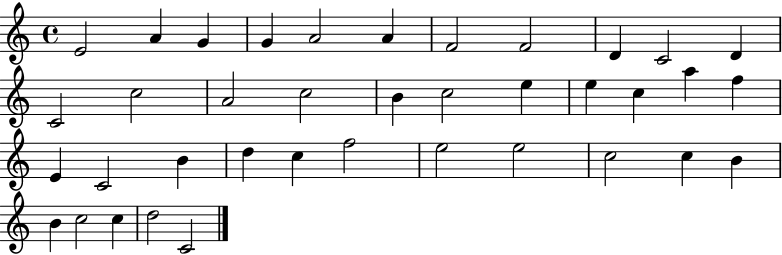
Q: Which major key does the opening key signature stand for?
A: C major